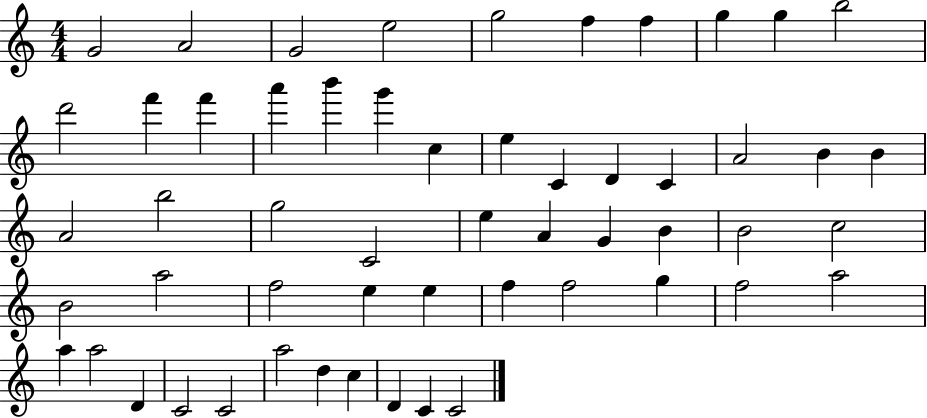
{
  \clef treble
  \numericTimeSignature
  \time 4/4
  \key c \major
  g'2 a'2 | g'2 e''2 | g''2 f''4 f''4 | g''4 g''4 b''2 | \break d'''2 f'''4 f'''4 | a'''4 b'''4 g'''4 c''4 | e''4 c'4 d'4 c'4 | a'2 b'4 b'4 | \break a'2 b''2 | g''2 c'2 | e''4 a'4 g'4 b'4 | b'2 c''2 | \break b'2 a''2 | f''2 e''4 e''4 | f''4 f''2 g''4 | f''2 a''2 | \break a''4 a''2 d'4 | c'2 c'2 | a''2 d''4 c''4 | d'4 c'4 c'2 | \break \bar "|."
}